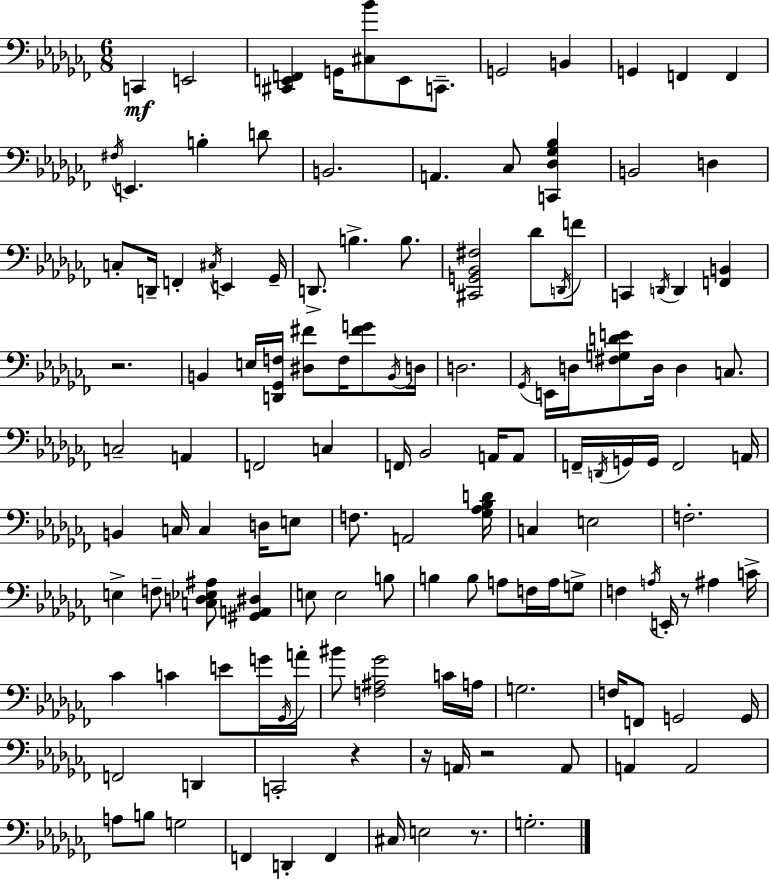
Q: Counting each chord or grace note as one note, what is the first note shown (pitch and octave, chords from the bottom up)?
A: C2